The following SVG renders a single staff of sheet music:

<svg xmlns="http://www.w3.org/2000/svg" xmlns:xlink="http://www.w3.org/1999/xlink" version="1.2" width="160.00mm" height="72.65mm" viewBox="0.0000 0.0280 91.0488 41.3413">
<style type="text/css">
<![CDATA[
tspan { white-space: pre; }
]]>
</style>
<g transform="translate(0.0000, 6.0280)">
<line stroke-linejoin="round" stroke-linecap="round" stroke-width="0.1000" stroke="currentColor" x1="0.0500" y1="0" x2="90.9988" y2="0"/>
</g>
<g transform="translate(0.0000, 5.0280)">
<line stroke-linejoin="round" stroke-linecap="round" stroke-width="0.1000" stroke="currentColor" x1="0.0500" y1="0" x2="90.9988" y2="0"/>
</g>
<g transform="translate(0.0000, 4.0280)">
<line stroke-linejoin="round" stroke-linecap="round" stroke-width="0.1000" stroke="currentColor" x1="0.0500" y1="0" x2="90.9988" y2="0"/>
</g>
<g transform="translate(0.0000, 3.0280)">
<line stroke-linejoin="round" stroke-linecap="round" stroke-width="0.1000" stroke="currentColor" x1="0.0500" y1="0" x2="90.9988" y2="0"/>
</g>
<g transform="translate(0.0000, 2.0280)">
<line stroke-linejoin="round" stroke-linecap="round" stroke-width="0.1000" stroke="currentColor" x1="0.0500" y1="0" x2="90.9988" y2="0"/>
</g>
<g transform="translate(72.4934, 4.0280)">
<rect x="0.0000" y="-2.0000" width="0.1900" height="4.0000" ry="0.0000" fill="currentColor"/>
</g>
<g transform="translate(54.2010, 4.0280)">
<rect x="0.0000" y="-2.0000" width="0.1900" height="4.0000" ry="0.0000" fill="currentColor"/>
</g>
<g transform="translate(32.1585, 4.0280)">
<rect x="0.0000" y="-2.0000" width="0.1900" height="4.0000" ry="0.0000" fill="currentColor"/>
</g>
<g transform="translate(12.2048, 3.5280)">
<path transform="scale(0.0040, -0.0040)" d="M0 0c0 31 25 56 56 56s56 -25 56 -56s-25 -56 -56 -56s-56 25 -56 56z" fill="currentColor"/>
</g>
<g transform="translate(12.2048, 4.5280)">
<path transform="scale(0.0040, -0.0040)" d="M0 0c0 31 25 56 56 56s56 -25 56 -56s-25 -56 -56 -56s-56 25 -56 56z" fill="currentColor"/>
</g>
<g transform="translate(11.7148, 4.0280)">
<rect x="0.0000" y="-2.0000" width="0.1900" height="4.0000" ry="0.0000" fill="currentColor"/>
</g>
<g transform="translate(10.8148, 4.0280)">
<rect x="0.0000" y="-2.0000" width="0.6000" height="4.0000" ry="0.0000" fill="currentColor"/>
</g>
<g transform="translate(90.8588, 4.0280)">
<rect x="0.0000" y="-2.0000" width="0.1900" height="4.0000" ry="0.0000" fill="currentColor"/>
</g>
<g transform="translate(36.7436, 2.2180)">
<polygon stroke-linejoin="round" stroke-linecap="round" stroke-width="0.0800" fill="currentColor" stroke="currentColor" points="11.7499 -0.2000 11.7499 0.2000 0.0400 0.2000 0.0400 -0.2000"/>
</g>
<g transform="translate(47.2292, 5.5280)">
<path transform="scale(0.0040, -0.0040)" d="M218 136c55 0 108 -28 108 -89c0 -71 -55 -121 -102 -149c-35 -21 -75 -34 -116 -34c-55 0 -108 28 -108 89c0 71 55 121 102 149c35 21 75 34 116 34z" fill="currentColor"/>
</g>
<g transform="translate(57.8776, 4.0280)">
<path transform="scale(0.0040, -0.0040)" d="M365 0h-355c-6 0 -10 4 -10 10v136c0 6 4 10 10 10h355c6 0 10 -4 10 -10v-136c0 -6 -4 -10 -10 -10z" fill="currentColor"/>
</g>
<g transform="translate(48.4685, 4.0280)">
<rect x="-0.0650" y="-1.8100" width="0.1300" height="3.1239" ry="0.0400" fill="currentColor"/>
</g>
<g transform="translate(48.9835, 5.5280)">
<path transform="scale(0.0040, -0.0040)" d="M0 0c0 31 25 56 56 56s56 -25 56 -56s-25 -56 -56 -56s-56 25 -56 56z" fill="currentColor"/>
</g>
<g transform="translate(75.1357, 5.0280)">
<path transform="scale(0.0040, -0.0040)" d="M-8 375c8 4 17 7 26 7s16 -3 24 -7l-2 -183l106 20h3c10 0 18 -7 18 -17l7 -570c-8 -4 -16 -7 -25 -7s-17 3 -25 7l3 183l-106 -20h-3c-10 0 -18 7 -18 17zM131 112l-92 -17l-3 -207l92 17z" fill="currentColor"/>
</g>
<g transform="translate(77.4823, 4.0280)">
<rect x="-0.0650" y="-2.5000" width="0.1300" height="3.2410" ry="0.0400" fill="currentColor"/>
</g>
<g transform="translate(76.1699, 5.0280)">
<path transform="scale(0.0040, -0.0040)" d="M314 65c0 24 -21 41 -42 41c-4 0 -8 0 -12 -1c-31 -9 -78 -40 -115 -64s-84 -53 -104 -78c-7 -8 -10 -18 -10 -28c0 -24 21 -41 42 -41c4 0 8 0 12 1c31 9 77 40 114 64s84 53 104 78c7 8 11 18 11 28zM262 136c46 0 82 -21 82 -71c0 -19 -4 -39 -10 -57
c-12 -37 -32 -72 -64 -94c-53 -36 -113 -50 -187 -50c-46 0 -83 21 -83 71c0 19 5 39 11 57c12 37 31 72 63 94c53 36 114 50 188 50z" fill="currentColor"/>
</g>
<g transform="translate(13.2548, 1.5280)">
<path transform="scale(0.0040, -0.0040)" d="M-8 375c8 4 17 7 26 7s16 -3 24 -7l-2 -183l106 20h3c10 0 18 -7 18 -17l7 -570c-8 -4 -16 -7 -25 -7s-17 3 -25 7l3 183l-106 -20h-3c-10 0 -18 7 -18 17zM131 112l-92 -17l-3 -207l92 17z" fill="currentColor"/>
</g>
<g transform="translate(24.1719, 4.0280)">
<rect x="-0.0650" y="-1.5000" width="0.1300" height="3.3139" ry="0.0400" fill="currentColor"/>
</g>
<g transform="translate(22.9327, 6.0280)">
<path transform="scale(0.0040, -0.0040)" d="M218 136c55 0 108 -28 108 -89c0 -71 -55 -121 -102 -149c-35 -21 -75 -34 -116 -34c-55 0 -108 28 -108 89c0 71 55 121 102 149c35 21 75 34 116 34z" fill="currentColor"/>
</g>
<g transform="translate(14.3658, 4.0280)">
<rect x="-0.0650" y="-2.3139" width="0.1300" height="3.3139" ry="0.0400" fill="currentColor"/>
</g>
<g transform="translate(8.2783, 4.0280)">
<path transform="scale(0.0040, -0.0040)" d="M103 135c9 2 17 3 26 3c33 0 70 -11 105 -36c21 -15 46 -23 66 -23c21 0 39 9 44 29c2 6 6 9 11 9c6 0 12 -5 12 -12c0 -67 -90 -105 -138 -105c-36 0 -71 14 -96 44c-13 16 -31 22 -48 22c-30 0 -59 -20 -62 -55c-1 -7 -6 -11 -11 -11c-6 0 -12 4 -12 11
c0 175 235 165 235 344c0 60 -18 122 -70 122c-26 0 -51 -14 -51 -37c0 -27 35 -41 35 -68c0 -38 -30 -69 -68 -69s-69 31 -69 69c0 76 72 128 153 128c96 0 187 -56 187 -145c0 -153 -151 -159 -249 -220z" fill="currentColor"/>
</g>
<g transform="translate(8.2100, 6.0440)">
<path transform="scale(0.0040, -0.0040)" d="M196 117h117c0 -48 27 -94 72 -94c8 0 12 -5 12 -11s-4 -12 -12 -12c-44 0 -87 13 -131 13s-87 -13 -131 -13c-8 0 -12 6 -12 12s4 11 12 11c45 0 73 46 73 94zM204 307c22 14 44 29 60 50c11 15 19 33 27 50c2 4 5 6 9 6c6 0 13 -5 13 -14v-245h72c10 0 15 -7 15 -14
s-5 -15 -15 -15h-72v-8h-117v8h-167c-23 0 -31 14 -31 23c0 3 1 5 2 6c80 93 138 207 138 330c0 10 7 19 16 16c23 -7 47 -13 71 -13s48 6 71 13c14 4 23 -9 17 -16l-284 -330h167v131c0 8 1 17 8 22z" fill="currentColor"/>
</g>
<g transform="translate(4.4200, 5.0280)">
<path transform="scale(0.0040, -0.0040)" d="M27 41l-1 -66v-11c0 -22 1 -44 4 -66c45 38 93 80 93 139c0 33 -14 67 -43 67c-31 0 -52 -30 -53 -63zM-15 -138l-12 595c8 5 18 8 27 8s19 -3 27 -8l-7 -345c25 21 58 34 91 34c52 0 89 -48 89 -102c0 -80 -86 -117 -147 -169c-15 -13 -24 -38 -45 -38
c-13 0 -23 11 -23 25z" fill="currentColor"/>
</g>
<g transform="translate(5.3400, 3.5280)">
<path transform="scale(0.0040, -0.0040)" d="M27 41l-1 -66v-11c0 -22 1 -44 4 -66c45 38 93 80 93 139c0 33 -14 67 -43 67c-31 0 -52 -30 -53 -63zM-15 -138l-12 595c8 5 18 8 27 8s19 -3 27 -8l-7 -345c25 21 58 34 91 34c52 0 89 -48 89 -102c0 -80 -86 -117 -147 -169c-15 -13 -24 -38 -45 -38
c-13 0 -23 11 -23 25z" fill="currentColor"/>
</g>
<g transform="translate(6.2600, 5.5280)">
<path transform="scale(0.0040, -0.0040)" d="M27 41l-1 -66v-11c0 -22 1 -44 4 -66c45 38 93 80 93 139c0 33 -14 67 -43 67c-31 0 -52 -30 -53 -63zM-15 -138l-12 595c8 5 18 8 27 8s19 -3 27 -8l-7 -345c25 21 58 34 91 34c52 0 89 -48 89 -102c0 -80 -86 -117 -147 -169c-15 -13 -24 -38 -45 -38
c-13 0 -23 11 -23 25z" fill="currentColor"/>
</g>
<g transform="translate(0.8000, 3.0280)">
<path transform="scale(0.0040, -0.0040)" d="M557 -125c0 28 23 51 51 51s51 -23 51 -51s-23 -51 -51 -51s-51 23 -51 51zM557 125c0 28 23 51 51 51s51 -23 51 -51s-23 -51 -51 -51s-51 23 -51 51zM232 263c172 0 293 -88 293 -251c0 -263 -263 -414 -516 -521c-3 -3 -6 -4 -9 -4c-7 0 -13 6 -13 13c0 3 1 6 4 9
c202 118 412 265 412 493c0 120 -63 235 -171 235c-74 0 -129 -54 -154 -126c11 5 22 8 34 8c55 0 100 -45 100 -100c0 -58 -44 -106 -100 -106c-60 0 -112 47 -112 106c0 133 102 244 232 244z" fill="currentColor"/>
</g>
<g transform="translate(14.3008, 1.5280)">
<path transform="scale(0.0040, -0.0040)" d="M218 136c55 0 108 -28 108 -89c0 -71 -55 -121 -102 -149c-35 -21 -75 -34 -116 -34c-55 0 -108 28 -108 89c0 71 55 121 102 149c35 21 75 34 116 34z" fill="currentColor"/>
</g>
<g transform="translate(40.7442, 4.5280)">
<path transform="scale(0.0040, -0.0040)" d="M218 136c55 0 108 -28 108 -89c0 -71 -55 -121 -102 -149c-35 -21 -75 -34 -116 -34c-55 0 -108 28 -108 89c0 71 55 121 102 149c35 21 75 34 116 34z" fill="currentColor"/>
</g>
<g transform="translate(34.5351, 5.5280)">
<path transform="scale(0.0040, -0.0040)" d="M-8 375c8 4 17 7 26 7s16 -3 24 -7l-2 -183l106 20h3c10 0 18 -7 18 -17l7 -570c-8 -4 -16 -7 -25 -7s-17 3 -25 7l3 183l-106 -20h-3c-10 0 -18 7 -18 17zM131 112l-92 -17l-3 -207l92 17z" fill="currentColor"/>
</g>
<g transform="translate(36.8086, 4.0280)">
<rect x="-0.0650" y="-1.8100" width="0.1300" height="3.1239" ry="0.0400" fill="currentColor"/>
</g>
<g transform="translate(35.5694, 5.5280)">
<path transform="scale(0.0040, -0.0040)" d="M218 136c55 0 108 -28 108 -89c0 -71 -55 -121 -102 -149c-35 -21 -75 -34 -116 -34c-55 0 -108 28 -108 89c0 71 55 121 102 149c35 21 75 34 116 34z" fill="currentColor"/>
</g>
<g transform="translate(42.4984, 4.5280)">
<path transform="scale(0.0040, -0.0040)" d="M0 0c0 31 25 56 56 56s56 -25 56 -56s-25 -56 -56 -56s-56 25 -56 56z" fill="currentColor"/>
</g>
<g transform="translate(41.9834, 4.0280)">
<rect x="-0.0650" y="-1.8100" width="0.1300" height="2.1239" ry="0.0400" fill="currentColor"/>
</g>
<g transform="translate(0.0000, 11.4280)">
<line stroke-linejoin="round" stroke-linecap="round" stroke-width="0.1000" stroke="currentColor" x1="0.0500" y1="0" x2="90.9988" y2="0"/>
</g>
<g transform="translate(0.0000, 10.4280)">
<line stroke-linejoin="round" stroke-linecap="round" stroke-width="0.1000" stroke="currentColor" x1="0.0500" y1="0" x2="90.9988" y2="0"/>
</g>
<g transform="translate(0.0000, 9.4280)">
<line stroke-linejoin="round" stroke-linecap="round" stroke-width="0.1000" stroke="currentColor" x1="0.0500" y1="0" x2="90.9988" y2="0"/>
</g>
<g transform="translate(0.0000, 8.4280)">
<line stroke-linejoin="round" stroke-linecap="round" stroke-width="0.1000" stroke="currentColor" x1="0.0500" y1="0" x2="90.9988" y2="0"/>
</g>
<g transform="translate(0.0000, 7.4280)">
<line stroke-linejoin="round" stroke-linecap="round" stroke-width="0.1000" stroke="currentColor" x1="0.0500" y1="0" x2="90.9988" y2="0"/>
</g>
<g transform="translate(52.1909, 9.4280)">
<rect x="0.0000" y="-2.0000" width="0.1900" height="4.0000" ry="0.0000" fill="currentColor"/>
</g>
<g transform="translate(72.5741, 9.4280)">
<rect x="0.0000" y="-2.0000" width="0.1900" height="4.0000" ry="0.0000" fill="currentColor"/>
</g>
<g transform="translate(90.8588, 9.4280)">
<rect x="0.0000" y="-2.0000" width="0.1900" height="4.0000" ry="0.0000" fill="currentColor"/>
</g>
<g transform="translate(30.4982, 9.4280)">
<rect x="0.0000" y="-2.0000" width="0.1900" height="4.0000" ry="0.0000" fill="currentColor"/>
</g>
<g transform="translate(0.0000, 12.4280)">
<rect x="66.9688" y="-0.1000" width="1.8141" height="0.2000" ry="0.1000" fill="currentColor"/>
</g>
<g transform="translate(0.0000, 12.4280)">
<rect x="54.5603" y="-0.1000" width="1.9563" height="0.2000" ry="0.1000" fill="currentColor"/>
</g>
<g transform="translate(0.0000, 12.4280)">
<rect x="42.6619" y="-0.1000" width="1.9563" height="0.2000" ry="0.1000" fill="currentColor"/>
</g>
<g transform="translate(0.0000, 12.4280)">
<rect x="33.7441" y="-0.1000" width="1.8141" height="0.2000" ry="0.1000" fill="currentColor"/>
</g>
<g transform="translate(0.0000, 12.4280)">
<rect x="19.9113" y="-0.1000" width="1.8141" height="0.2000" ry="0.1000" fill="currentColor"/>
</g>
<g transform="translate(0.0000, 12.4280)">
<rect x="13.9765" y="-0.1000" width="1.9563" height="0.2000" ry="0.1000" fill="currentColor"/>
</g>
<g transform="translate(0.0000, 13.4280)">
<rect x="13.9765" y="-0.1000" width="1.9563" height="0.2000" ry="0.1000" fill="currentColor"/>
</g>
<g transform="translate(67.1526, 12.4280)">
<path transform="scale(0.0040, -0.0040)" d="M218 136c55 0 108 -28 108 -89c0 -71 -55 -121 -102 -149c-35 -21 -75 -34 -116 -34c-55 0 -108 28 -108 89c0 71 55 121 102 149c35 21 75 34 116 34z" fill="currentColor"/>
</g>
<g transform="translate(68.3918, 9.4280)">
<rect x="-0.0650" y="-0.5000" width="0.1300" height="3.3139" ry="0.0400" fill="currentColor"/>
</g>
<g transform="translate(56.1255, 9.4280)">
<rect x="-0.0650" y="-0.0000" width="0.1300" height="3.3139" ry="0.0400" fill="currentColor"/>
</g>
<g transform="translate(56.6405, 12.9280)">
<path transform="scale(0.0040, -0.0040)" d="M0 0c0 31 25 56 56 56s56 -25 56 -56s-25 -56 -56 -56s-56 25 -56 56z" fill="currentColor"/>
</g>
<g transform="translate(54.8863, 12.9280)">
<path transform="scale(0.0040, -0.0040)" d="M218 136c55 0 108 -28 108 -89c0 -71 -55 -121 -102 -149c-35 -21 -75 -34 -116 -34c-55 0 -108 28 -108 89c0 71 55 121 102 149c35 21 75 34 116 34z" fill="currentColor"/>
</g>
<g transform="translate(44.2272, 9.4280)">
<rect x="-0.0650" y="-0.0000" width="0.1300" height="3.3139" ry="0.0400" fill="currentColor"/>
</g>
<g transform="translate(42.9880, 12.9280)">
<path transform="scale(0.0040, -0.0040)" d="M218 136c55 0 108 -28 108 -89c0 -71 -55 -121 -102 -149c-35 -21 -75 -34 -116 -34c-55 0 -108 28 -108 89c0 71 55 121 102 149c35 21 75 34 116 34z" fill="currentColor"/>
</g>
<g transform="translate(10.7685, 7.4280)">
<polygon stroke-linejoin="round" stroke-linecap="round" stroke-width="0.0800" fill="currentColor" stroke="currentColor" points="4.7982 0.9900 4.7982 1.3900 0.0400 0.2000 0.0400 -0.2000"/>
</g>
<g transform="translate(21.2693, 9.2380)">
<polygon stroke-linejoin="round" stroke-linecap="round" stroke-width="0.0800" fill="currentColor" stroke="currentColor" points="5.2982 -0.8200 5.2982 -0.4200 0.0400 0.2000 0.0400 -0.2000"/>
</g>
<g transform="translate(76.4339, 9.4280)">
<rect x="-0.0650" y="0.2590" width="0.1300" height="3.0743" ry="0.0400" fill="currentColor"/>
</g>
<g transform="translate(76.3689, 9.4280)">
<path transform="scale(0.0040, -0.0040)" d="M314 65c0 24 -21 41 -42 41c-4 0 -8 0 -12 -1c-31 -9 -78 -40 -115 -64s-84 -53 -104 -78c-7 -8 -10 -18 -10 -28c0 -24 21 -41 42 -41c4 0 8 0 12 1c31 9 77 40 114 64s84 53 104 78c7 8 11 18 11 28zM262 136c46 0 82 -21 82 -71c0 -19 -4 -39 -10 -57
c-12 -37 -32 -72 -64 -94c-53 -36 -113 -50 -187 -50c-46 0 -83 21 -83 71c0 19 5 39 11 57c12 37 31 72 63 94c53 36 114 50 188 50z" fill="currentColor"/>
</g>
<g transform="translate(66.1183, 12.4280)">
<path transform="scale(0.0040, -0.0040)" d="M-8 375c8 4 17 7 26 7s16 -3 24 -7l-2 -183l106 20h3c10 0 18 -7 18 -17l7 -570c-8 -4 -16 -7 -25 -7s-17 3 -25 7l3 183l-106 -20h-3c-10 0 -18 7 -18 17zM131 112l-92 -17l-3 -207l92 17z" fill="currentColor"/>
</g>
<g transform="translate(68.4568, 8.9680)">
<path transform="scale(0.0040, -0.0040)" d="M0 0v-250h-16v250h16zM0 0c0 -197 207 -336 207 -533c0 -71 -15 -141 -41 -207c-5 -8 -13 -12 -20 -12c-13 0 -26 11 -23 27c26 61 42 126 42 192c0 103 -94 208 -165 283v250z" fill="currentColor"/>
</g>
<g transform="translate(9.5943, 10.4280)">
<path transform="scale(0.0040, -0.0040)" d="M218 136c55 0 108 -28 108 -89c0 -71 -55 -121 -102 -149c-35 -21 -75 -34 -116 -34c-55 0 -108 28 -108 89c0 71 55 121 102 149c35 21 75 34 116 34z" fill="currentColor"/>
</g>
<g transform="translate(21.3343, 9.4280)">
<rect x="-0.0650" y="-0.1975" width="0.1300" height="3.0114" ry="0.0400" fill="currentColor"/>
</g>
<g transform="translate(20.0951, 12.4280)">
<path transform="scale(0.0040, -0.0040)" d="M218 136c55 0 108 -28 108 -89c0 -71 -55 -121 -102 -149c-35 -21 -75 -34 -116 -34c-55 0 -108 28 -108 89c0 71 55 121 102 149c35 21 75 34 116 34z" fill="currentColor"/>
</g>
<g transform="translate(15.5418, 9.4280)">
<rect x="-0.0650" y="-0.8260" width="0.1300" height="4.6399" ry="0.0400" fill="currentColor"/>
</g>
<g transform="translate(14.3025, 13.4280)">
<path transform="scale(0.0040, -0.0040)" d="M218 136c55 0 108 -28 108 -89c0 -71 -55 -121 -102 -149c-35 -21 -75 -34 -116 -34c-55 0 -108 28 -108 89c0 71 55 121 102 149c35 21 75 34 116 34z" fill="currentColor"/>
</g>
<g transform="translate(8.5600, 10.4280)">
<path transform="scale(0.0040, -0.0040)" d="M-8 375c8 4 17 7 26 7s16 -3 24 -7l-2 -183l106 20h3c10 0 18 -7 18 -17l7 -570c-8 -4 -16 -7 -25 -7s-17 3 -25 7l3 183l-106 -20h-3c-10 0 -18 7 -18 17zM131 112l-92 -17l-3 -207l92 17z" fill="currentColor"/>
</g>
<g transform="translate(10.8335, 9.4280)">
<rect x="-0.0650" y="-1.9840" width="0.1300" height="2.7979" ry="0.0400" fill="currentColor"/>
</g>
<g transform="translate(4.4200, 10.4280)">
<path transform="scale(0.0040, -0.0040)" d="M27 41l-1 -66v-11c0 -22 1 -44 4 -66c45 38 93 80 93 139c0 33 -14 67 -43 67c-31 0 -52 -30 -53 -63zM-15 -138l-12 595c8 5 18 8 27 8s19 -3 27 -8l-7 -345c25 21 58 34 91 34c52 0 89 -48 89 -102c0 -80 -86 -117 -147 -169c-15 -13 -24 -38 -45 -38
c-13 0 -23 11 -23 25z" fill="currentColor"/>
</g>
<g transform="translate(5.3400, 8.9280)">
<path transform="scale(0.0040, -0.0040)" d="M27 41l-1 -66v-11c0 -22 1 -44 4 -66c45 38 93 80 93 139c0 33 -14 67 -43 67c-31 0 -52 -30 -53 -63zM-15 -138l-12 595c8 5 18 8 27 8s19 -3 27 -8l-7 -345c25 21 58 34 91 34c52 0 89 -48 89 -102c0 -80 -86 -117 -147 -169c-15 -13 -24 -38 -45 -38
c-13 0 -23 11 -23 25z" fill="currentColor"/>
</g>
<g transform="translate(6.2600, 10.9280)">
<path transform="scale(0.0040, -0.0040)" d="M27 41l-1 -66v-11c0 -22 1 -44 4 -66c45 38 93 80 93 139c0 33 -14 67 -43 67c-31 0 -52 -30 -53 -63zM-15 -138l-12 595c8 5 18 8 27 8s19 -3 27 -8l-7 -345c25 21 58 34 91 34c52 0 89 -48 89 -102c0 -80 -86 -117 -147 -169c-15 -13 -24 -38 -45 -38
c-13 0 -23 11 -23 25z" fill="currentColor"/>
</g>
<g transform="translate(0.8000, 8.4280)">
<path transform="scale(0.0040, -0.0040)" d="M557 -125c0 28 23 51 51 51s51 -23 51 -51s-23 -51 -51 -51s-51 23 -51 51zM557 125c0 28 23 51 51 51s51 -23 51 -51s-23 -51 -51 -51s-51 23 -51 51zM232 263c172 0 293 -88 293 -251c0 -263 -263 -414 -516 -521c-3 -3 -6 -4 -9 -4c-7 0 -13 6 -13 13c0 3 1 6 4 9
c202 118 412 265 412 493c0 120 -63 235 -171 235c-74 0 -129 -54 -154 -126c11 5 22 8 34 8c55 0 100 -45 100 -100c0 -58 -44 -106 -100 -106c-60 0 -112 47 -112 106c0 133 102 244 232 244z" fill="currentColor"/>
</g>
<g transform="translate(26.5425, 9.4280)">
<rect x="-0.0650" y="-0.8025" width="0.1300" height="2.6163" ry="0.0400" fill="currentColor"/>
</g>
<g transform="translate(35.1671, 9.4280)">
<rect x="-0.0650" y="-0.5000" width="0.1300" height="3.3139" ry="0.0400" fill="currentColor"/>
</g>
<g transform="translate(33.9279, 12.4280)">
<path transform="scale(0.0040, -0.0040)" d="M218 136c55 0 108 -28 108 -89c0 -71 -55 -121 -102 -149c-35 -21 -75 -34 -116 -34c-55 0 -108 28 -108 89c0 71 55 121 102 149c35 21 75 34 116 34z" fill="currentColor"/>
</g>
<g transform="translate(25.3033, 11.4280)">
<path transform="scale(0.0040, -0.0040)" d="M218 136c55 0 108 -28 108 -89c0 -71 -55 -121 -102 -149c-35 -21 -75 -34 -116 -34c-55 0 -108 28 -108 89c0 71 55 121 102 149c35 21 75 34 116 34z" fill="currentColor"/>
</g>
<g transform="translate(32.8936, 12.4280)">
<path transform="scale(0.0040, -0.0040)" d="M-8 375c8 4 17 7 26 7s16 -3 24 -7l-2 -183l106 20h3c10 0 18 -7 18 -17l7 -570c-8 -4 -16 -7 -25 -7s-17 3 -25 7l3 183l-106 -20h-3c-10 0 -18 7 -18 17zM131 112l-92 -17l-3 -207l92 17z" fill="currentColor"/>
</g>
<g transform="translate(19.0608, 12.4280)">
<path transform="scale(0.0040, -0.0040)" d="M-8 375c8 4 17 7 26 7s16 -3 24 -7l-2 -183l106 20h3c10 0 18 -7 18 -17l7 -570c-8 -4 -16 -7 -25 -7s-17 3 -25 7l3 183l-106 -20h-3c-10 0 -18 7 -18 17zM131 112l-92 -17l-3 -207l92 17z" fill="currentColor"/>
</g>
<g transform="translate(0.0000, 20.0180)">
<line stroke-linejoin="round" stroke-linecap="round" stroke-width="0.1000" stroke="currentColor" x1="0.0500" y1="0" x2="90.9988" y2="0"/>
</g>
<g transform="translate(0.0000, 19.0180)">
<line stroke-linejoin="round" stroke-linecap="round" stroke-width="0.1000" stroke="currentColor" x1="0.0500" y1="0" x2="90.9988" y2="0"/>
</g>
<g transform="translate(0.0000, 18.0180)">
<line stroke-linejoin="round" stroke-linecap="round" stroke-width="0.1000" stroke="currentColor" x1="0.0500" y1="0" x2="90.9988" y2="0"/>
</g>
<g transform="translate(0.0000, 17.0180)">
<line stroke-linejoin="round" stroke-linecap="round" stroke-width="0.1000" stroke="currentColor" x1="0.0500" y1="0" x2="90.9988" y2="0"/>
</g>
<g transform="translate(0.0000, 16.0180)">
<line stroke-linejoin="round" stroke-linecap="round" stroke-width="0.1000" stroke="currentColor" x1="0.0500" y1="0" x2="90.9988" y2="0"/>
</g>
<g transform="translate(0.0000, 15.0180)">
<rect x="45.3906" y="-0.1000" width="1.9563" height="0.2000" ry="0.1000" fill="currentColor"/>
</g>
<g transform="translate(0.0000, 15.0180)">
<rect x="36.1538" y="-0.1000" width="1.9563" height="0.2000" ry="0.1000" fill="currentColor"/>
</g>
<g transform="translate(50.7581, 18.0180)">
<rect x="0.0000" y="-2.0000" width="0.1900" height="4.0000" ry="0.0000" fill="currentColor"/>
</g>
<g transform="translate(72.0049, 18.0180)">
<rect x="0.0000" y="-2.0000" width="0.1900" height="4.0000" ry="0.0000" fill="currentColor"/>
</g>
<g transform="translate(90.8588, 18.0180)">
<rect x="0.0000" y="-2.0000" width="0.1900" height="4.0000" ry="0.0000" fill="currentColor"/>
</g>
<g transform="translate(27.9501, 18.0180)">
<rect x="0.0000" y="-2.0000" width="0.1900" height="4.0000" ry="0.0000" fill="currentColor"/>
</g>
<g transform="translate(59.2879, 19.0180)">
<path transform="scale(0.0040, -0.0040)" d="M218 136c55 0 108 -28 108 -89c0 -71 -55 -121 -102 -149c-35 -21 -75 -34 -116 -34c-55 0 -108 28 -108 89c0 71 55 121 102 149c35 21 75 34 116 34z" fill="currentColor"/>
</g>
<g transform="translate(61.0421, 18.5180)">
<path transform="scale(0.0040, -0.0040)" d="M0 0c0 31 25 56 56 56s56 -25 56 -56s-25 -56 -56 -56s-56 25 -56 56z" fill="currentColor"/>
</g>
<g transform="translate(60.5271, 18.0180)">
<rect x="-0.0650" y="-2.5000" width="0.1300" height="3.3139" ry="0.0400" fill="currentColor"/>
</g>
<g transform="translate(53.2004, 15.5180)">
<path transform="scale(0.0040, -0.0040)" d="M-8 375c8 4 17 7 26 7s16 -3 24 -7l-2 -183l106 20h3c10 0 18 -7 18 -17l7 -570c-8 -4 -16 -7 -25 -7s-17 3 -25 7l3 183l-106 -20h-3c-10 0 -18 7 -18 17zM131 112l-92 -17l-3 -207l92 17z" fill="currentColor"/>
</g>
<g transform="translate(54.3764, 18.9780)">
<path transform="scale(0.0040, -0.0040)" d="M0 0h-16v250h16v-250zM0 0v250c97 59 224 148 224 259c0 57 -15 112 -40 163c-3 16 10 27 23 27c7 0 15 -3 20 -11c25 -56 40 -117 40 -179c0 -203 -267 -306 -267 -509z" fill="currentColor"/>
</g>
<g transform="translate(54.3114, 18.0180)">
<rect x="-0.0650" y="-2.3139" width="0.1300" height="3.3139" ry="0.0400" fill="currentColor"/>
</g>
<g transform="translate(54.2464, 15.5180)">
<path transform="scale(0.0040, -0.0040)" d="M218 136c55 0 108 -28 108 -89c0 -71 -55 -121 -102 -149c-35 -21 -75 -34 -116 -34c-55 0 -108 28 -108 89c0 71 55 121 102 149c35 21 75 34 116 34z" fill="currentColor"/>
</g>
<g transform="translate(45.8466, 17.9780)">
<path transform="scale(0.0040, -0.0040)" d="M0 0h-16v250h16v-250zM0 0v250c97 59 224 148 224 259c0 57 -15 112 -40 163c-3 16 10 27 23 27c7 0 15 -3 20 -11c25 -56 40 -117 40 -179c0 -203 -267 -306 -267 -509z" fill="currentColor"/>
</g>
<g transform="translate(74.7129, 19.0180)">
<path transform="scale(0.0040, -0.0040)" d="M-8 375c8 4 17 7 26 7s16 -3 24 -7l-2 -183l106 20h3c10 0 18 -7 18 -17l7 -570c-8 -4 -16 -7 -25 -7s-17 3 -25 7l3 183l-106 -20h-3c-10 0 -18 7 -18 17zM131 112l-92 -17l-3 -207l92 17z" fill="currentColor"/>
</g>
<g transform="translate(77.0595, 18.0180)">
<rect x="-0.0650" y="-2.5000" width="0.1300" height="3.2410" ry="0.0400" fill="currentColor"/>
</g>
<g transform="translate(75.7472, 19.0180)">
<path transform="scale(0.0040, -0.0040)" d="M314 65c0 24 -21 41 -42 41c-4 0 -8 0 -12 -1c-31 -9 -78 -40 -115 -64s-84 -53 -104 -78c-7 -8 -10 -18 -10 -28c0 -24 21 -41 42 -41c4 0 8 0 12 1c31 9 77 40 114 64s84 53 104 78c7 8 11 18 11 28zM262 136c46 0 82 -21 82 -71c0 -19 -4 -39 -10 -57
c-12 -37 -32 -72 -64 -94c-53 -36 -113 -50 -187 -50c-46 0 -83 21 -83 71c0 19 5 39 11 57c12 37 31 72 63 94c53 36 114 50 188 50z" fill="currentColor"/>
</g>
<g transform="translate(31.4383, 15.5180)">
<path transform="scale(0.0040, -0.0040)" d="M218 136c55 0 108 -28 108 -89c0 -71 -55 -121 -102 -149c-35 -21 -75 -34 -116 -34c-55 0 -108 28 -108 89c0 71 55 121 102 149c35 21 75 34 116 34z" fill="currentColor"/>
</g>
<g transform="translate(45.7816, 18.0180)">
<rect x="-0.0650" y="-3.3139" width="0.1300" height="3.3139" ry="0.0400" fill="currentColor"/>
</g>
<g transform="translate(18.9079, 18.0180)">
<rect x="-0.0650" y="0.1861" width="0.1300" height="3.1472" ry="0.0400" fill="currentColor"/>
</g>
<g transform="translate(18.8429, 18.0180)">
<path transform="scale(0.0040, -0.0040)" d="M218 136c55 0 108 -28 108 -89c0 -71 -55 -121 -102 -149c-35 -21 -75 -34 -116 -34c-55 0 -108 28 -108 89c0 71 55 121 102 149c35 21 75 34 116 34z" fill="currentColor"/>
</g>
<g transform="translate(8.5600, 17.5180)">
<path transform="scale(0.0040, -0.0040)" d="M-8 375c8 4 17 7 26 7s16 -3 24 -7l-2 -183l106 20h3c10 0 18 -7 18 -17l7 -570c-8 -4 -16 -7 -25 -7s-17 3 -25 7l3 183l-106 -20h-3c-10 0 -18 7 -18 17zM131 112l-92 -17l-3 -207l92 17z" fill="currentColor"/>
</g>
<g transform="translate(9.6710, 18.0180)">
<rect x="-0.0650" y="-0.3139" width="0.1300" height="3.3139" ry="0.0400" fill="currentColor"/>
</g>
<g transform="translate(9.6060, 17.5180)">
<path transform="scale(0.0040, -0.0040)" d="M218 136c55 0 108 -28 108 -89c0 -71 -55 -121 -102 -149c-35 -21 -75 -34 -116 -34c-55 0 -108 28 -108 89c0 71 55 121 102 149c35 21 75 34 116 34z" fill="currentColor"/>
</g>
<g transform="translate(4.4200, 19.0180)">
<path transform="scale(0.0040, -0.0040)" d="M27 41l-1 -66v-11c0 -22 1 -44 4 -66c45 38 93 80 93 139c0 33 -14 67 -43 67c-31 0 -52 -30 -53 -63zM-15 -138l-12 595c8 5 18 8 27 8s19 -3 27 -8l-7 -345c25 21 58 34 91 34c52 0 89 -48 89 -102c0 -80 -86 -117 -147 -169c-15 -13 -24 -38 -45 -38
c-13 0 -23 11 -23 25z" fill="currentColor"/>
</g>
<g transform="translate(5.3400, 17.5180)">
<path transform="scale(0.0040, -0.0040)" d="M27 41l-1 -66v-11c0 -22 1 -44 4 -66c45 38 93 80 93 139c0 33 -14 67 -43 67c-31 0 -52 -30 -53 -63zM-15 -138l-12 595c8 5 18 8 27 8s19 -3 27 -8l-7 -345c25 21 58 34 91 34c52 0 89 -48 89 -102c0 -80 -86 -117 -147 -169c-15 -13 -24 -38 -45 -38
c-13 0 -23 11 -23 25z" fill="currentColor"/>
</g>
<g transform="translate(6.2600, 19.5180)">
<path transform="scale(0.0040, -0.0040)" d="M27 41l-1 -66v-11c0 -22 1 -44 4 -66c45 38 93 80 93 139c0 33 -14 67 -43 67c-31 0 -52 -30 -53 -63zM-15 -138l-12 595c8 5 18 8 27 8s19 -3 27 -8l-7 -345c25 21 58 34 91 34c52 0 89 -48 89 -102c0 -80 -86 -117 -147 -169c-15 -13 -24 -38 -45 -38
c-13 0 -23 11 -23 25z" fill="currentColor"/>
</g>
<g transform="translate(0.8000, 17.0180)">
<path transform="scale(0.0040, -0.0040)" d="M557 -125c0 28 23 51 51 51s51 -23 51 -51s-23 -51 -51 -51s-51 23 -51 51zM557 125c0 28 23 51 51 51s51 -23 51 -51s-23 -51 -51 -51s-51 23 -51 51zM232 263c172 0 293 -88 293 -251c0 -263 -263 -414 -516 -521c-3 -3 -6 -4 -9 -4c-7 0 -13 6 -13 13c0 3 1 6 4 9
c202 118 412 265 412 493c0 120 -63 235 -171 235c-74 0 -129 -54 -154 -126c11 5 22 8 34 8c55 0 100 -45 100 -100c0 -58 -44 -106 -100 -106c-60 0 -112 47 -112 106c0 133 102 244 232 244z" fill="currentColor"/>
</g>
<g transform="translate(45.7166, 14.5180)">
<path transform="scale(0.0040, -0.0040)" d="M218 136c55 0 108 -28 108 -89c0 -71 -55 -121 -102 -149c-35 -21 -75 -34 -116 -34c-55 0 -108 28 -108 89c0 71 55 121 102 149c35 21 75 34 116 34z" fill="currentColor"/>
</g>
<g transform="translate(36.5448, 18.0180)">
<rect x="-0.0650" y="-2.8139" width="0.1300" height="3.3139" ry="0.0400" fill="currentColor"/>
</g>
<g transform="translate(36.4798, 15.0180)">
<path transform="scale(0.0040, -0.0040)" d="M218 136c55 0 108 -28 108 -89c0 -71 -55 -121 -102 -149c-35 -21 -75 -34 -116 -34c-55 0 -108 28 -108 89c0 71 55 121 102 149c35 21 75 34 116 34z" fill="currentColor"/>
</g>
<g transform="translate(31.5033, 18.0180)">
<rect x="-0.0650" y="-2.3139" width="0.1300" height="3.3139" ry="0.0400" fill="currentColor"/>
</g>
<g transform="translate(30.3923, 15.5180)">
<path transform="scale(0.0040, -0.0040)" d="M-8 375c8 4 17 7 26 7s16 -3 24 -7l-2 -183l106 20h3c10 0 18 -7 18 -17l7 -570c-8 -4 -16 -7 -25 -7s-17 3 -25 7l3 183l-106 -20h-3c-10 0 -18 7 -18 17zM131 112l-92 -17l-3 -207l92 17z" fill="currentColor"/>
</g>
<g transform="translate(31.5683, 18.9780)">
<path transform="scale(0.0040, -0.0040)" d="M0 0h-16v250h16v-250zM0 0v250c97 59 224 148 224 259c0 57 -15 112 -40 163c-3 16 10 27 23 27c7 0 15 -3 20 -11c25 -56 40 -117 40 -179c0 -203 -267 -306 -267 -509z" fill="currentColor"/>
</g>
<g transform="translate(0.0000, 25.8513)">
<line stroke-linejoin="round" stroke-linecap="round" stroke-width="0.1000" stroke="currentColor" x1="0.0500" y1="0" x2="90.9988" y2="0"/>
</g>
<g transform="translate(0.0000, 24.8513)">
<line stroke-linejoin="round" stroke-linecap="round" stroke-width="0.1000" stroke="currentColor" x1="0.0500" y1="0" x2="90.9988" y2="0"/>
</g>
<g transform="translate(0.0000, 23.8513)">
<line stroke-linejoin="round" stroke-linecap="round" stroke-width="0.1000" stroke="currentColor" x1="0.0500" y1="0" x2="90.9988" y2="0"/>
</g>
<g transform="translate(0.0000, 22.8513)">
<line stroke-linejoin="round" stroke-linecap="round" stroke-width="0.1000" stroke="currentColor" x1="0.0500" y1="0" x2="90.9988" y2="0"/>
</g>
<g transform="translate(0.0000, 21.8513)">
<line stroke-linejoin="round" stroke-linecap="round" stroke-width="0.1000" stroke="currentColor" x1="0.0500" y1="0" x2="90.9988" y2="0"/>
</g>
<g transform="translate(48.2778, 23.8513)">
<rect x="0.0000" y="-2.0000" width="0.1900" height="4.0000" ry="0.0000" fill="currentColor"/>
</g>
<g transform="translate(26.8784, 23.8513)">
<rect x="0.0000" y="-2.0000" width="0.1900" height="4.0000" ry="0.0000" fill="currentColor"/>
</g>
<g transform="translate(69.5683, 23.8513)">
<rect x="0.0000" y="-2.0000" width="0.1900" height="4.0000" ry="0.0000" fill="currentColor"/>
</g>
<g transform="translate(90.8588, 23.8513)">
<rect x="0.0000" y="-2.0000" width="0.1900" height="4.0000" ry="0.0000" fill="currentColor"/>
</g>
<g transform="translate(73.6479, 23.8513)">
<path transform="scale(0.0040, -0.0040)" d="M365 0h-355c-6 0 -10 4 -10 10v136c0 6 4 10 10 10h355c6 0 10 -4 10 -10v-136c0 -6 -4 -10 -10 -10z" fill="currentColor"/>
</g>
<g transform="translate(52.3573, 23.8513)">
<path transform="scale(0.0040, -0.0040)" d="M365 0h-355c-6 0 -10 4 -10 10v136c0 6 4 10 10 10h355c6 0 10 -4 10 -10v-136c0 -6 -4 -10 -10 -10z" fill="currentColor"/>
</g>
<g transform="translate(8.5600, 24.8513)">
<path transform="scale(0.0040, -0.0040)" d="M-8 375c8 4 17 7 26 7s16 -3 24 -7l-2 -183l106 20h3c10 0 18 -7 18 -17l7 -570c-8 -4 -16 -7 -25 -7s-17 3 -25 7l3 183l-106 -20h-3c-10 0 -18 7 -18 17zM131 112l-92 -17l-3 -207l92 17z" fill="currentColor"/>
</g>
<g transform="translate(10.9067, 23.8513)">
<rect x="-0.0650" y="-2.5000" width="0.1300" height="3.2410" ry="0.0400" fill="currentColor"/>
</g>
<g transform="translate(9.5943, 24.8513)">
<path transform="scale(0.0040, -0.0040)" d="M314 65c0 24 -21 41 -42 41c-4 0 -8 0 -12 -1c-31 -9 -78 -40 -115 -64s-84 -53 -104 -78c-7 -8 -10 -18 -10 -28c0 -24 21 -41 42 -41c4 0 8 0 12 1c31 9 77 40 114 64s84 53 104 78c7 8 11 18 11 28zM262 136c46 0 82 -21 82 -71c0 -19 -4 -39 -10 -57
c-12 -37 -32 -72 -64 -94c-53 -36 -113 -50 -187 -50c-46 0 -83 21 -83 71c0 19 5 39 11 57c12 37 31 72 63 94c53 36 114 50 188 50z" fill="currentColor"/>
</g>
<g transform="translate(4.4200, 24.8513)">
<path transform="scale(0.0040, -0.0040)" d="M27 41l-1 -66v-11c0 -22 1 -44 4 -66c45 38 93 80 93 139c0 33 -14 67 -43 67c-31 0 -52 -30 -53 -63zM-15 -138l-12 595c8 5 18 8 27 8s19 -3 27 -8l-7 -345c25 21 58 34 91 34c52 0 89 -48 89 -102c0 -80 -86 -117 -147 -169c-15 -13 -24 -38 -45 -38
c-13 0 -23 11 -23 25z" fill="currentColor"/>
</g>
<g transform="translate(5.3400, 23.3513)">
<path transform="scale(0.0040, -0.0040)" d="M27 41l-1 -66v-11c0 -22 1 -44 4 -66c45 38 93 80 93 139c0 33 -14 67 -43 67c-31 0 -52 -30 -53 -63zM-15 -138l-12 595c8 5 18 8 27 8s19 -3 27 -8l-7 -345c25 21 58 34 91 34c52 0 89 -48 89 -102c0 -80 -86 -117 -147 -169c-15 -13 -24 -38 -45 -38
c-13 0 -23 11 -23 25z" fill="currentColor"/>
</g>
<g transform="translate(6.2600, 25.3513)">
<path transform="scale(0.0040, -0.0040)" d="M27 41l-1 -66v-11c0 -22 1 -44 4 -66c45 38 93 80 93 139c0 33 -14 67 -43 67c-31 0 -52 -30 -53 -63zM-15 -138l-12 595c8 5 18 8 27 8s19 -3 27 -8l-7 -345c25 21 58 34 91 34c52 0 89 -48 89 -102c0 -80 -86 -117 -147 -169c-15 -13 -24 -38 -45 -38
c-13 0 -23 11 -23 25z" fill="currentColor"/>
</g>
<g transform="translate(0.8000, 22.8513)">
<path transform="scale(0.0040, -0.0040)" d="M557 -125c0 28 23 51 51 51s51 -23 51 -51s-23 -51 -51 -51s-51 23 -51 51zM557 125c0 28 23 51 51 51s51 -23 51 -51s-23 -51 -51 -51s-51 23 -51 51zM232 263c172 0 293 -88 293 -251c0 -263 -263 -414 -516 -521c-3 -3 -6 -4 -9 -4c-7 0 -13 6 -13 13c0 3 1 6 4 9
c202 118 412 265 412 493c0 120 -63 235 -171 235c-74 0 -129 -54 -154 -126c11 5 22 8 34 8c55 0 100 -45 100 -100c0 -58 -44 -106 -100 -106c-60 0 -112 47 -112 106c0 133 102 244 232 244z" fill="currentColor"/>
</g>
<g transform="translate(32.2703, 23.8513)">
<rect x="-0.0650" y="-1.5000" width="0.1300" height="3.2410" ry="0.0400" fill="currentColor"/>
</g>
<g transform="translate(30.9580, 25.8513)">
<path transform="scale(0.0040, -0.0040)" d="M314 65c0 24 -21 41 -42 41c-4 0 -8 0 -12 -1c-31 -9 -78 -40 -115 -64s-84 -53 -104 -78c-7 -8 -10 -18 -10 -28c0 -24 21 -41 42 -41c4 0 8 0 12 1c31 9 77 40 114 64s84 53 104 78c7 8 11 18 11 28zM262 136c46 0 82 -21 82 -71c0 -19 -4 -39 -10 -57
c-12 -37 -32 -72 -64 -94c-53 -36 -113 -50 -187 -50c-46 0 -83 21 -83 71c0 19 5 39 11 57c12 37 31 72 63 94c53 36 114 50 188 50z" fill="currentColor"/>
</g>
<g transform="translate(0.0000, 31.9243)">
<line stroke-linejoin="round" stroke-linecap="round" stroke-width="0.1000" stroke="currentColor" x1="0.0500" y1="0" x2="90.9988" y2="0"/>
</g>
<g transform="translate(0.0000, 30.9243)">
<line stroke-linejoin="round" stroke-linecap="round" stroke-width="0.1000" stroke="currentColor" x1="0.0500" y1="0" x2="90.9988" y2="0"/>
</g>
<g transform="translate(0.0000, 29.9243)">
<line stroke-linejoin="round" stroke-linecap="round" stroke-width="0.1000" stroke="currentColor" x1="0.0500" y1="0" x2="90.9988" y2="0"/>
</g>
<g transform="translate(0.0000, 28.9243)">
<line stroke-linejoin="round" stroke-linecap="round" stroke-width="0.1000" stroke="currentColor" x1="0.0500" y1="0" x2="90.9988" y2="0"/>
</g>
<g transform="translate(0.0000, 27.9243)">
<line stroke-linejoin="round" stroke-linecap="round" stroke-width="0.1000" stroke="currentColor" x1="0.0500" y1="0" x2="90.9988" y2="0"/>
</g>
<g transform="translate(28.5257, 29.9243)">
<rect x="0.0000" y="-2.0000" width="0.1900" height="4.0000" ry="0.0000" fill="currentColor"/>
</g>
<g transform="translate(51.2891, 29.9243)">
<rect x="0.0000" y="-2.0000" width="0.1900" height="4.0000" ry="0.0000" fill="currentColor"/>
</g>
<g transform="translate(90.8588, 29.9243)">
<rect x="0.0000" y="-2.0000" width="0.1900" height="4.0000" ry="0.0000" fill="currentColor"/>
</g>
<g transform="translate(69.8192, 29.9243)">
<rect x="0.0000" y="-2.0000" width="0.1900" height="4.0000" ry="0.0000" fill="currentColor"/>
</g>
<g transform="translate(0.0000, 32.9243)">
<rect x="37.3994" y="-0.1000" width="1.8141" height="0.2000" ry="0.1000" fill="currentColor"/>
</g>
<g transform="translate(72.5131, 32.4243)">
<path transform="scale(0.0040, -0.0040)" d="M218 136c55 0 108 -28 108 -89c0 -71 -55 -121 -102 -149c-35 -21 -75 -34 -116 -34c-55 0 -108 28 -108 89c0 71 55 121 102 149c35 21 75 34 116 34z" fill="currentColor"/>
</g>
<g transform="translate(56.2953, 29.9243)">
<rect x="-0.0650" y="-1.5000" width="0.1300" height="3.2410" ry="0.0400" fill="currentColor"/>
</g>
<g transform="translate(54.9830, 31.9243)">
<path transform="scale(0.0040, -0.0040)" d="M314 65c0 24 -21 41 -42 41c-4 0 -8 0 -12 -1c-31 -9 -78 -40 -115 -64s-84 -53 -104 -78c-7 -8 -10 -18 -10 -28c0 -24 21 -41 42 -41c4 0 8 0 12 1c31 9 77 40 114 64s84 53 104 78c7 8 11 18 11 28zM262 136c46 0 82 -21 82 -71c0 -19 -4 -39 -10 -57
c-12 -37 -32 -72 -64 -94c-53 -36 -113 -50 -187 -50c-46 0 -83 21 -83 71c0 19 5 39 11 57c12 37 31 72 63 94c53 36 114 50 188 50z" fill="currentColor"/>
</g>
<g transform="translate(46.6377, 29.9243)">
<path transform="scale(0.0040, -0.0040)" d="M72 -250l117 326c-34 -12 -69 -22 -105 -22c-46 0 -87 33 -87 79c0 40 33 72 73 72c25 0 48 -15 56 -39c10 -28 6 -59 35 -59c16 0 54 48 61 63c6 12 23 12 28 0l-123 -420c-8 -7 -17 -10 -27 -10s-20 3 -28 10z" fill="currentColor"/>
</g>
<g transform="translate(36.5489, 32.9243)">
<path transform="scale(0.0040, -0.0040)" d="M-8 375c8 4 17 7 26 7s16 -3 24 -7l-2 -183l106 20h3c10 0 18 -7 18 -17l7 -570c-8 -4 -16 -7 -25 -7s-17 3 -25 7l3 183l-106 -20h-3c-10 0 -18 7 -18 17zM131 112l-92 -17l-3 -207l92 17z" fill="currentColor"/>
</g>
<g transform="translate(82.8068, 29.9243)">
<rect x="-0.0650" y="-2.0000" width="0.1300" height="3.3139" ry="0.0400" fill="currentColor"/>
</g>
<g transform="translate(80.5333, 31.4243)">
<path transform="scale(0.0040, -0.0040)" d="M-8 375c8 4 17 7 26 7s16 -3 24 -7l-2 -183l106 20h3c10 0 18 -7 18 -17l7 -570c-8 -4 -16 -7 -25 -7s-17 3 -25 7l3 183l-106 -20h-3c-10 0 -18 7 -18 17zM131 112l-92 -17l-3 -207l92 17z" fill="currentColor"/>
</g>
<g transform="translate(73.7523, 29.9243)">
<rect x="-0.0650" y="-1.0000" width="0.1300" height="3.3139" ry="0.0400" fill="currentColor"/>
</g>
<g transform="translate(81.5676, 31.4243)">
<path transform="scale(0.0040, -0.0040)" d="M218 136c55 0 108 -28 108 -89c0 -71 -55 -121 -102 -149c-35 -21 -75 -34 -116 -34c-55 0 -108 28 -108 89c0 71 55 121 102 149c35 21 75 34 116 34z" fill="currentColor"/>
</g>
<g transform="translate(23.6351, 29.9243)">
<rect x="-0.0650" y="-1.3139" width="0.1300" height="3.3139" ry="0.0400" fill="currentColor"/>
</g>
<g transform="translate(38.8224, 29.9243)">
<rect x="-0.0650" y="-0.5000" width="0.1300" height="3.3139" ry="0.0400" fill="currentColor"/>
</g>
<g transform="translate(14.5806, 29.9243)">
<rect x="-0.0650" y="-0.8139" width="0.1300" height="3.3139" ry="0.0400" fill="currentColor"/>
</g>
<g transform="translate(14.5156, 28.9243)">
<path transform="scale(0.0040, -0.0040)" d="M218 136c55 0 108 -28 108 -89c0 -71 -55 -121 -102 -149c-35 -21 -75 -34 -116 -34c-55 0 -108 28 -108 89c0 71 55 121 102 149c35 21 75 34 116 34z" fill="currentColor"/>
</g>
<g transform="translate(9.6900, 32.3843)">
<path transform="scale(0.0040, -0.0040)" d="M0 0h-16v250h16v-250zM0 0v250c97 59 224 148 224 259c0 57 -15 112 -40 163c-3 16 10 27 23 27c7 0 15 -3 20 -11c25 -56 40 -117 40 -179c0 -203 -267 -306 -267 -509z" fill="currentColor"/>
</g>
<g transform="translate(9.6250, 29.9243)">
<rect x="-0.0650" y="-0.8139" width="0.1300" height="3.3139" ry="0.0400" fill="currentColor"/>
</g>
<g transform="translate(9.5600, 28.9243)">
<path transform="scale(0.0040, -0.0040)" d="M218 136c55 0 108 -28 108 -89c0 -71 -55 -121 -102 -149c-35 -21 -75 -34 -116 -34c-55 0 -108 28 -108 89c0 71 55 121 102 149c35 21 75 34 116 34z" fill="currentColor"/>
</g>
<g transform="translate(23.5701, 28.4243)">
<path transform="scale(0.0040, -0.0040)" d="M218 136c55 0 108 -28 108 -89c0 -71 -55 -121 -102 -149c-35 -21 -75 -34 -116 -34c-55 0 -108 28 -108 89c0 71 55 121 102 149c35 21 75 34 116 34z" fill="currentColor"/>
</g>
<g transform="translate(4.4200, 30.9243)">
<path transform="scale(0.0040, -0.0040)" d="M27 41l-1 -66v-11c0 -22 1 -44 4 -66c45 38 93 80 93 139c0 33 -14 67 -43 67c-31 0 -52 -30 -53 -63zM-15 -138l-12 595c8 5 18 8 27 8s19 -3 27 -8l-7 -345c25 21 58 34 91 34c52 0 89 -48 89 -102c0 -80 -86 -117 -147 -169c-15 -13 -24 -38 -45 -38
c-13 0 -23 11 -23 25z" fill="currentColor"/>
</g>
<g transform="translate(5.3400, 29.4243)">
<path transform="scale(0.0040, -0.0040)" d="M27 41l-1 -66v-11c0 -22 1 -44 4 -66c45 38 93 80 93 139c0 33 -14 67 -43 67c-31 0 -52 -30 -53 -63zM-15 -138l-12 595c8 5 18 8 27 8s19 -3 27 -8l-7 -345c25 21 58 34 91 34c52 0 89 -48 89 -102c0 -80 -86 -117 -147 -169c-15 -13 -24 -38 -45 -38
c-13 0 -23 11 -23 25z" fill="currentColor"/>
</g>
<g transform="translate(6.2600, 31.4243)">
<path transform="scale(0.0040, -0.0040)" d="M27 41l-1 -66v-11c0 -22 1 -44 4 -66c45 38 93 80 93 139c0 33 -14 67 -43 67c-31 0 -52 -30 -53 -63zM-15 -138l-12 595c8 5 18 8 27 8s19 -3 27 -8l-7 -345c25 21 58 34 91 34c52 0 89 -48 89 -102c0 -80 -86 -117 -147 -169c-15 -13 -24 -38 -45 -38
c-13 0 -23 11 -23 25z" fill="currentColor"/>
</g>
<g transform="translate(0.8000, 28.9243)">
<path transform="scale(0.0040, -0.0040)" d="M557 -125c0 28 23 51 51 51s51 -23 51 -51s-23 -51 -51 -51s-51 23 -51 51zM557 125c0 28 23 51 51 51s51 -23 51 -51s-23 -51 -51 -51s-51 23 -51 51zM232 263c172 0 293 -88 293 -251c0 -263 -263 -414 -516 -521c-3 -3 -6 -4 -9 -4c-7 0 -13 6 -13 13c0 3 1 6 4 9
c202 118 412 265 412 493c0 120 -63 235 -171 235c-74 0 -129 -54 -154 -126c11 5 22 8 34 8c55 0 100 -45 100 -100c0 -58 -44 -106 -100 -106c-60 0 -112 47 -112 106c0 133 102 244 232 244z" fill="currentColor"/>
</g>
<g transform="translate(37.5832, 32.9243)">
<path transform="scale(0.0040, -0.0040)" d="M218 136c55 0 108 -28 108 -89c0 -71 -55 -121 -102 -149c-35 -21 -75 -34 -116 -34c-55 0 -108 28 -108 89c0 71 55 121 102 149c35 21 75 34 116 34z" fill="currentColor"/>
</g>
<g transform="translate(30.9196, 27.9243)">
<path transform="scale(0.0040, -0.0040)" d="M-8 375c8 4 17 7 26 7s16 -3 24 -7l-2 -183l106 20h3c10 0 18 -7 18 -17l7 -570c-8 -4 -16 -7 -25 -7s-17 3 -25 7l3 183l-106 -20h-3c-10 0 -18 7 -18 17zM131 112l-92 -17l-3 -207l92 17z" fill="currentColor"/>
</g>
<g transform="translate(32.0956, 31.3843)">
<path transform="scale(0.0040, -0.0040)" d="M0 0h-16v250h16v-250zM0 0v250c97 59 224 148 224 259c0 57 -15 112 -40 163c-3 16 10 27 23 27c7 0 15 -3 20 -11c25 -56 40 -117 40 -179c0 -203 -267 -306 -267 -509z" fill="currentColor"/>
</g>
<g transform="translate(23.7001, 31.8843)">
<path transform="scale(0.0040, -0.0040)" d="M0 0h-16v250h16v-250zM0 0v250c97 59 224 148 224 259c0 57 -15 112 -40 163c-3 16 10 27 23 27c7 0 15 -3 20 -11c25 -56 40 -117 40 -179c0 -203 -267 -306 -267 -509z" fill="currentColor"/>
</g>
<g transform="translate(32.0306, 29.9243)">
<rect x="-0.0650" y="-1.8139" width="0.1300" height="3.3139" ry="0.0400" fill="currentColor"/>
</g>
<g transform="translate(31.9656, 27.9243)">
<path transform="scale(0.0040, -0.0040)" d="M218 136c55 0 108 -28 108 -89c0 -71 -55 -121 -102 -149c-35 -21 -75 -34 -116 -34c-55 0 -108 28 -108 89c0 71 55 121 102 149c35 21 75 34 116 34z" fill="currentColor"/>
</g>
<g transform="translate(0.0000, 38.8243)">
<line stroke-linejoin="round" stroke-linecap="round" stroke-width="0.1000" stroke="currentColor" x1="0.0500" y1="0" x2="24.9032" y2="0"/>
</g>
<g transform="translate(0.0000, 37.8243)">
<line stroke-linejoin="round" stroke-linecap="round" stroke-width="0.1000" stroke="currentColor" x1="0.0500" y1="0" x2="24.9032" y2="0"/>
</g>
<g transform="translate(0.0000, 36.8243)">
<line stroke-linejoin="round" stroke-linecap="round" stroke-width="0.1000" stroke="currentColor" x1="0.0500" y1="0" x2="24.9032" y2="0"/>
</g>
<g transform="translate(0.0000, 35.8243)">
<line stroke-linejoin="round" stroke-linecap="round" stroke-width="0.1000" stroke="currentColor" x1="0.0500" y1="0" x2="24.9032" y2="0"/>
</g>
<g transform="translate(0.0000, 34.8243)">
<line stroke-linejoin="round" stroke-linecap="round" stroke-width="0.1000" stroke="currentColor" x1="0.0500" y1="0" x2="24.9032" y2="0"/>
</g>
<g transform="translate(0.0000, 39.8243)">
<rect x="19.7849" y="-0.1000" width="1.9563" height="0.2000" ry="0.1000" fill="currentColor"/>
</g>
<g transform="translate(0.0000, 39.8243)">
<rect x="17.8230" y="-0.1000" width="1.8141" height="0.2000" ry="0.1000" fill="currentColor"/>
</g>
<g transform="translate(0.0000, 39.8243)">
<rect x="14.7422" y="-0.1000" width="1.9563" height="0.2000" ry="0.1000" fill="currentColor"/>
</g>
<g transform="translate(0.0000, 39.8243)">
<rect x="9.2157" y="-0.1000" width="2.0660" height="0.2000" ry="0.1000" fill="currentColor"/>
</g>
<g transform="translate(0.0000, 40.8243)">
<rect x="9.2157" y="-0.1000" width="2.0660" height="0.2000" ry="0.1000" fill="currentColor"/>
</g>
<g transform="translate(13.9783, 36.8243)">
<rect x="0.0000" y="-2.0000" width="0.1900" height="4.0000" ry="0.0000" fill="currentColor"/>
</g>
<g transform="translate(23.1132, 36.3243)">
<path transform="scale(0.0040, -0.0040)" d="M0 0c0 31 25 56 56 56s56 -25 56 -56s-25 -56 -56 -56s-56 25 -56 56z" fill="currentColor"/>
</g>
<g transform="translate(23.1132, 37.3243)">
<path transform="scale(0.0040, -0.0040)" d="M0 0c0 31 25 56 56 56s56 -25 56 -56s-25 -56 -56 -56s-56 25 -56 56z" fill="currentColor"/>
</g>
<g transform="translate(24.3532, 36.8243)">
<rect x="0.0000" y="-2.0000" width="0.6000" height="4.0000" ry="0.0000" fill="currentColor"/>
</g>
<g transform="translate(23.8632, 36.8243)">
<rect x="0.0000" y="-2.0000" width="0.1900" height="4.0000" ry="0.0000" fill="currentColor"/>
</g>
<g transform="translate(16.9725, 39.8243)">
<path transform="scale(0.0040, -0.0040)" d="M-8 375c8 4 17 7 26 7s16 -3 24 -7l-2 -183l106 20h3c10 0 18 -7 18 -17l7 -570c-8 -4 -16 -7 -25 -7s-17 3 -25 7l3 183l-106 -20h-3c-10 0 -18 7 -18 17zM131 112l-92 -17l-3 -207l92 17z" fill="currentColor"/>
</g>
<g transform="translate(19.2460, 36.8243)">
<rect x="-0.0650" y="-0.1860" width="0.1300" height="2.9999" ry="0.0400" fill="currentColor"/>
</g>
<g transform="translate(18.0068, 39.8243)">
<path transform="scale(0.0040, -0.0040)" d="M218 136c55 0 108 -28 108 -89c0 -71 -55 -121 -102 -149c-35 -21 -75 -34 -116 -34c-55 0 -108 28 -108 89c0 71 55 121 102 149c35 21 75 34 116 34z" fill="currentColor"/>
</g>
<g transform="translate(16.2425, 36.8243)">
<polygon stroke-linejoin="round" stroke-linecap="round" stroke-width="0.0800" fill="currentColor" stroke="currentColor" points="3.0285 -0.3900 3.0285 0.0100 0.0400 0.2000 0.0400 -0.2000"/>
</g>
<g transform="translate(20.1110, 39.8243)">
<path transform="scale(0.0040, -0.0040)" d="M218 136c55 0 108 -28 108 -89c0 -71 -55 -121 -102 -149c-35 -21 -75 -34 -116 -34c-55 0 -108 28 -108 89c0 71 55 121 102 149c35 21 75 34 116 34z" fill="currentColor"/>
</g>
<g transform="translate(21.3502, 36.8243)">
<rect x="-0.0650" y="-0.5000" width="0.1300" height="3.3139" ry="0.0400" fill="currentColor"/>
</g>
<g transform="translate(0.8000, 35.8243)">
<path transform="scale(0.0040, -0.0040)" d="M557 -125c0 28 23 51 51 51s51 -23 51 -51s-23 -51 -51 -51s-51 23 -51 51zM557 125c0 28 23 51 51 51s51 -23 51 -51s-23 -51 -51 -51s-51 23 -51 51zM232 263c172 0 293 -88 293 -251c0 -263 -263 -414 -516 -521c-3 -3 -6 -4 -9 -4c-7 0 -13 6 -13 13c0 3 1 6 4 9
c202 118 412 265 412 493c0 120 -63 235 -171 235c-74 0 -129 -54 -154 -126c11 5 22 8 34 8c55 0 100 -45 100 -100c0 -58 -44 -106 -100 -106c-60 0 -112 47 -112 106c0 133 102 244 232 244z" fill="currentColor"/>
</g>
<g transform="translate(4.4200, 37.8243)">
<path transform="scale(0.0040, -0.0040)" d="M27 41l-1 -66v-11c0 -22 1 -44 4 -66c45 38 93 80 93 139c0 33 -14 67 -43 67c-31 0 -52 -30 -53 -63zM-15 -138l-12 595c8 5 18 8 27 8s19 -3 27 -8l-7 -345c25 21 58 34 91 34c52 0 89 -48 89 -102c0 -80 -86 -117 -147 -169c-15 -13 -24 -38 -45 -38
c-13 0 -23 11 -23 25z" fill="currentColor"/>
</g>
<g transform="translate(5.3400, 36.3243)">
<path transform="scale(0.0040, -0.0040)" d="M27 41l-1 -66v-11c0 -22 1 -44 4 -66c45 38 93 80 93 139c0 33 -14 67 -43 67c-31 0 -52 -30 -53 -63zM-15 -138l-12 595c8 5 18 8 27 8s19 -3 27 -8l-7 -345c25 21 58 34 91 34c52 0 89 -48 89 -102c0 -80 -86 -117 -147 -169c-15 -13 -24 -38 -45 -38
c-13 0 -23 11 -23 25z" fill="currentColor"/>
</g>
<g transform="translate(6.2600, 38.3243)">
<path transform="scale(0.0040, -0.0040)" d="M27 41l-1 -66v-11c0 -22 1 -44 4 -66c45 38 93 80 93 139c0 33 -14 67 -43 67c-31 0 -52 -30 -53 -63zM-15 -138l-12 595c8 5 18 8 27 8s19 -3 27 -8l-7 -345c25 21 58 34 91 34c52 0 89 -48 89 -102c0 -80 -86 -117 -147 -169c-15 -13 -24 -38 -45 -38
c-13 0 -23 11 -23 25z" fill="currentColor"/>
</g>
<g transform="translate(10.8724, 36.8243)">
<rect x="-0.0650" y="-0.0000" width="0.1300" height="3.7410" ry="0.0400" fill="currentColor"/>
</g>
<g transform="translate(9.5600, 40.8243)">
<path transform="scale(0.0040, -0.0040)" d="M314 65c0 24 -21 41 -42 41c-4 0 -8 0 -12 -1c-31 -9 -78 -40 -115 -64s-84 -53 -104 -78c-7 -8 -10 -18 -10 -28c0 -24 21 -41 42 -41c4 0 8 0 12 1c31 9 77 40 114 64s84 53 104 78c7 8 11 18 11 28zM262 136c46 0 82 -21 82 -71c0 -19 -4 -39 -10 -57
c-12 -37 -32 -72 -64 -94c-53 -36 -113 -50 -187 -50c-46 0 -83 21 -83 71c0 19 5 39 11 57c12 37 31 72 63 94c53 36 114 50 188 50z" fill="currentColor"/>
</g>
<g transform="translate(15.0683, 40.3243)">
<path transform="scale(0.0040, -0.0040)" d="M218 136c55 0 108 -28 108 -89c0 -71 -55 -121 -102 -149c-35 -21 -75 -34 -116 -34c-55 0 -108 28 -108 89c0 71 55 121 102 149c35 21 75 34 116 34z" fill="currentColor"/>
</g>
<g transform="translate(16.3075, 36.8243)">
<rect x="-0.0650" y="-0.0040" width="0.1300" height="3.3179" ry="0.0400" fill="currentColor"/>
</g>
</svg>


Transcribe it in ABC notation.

X:1
T:
M:2/4
L:1/8
K:Eb clef=bass
|: =B,2 G,,2 | =A,, C,3/2 =A,,3/2 | z4 | =B,,4 |
=B,, C,, =E,, G,, | =E,,2 D,,2 | D,,3 =E,, | D,4 |
=E,2 D,2 | =B, C2 D | =B, _B,,3 | =B,,4 |
=B,,4 | G,,4 | z4 | z4 |
F, F,2 G, | =A, =E,,2 z | G,,4 | F,,2 =A,,2 |
C,,4 | D,, =E,, =E,,2 :|